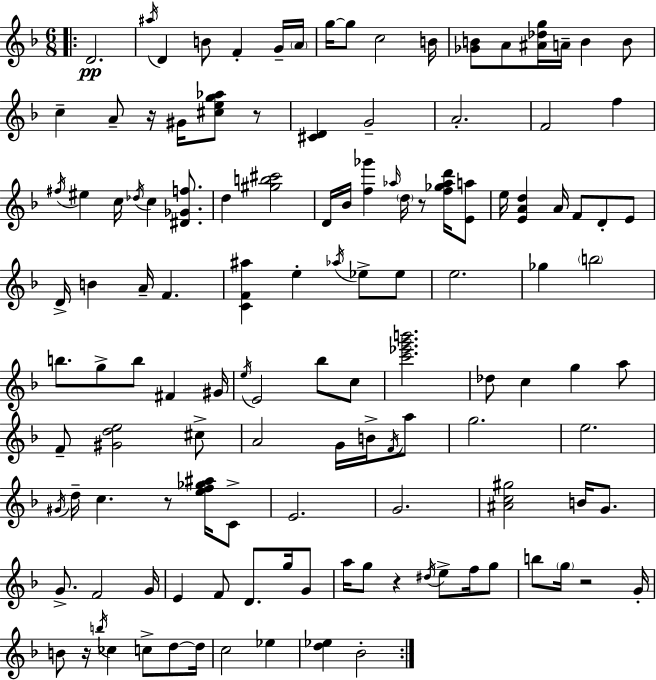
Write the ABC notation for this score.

X:1
T:
M:6/8
L:1/8
K:F
|: !pp!D6 | {/^a/2} D2 =B .F2 !tenuto!G/2 =A/2 | g/2- g c4 =B/2 | [_G=B] A [^A_d=g]/2 !tenuto!=A/2 =B2 =B |
!tenuto!c2 !tenuto!A z/2 ^G/2 [^ce=g_a] z | [^CD]2 !tenuto!G4 | .A6 | F4 f2 |
{/^f/2} ^e2 c/2 {/_d/2} c2 [^D_G=f]3/2 | d2 [^g=b^c']4 | D/2 B/2 [f_g']2 {_a/2} d/2 z [f_g_ad']/2 [E=a] | e/2 [EAd]2 A/2 F .D E |
!accent!D/2 =B2 !tenuto!A/2 F3 | [CF^a]2 .e2 {/_a/2} !accent!_e _e | e6 | _g2 =b4 |
=b3/2 !accent!g =b ^F2 ^G/2 | {/e/2} E4 b c | [c'_e'g'=b']6 | _d c2 g2 a |
!tenuto!F [^Gde]4 !accent!^c | A4 G/2 !accent!=B/2 {/F/2} a | g6 | e6 |
{/^G/2} !tenuto!d/2 c3 z [ef_g^a]/2 !accent!C | E6 | G6 | [^Ac^g]4 =B/2 =G3/2 |
!accent!G3/2 F4 G/2 | E2 F D3/2 g/2 G | a/2 g z2 {/^d/2} !accent!e f/2 g | =b g/2 z4 .G/2 |
=B z/2 {/=b/2} _c2 !accent!=c d- d/2 | c4 _e2 | [d_e]2 .B4 :|